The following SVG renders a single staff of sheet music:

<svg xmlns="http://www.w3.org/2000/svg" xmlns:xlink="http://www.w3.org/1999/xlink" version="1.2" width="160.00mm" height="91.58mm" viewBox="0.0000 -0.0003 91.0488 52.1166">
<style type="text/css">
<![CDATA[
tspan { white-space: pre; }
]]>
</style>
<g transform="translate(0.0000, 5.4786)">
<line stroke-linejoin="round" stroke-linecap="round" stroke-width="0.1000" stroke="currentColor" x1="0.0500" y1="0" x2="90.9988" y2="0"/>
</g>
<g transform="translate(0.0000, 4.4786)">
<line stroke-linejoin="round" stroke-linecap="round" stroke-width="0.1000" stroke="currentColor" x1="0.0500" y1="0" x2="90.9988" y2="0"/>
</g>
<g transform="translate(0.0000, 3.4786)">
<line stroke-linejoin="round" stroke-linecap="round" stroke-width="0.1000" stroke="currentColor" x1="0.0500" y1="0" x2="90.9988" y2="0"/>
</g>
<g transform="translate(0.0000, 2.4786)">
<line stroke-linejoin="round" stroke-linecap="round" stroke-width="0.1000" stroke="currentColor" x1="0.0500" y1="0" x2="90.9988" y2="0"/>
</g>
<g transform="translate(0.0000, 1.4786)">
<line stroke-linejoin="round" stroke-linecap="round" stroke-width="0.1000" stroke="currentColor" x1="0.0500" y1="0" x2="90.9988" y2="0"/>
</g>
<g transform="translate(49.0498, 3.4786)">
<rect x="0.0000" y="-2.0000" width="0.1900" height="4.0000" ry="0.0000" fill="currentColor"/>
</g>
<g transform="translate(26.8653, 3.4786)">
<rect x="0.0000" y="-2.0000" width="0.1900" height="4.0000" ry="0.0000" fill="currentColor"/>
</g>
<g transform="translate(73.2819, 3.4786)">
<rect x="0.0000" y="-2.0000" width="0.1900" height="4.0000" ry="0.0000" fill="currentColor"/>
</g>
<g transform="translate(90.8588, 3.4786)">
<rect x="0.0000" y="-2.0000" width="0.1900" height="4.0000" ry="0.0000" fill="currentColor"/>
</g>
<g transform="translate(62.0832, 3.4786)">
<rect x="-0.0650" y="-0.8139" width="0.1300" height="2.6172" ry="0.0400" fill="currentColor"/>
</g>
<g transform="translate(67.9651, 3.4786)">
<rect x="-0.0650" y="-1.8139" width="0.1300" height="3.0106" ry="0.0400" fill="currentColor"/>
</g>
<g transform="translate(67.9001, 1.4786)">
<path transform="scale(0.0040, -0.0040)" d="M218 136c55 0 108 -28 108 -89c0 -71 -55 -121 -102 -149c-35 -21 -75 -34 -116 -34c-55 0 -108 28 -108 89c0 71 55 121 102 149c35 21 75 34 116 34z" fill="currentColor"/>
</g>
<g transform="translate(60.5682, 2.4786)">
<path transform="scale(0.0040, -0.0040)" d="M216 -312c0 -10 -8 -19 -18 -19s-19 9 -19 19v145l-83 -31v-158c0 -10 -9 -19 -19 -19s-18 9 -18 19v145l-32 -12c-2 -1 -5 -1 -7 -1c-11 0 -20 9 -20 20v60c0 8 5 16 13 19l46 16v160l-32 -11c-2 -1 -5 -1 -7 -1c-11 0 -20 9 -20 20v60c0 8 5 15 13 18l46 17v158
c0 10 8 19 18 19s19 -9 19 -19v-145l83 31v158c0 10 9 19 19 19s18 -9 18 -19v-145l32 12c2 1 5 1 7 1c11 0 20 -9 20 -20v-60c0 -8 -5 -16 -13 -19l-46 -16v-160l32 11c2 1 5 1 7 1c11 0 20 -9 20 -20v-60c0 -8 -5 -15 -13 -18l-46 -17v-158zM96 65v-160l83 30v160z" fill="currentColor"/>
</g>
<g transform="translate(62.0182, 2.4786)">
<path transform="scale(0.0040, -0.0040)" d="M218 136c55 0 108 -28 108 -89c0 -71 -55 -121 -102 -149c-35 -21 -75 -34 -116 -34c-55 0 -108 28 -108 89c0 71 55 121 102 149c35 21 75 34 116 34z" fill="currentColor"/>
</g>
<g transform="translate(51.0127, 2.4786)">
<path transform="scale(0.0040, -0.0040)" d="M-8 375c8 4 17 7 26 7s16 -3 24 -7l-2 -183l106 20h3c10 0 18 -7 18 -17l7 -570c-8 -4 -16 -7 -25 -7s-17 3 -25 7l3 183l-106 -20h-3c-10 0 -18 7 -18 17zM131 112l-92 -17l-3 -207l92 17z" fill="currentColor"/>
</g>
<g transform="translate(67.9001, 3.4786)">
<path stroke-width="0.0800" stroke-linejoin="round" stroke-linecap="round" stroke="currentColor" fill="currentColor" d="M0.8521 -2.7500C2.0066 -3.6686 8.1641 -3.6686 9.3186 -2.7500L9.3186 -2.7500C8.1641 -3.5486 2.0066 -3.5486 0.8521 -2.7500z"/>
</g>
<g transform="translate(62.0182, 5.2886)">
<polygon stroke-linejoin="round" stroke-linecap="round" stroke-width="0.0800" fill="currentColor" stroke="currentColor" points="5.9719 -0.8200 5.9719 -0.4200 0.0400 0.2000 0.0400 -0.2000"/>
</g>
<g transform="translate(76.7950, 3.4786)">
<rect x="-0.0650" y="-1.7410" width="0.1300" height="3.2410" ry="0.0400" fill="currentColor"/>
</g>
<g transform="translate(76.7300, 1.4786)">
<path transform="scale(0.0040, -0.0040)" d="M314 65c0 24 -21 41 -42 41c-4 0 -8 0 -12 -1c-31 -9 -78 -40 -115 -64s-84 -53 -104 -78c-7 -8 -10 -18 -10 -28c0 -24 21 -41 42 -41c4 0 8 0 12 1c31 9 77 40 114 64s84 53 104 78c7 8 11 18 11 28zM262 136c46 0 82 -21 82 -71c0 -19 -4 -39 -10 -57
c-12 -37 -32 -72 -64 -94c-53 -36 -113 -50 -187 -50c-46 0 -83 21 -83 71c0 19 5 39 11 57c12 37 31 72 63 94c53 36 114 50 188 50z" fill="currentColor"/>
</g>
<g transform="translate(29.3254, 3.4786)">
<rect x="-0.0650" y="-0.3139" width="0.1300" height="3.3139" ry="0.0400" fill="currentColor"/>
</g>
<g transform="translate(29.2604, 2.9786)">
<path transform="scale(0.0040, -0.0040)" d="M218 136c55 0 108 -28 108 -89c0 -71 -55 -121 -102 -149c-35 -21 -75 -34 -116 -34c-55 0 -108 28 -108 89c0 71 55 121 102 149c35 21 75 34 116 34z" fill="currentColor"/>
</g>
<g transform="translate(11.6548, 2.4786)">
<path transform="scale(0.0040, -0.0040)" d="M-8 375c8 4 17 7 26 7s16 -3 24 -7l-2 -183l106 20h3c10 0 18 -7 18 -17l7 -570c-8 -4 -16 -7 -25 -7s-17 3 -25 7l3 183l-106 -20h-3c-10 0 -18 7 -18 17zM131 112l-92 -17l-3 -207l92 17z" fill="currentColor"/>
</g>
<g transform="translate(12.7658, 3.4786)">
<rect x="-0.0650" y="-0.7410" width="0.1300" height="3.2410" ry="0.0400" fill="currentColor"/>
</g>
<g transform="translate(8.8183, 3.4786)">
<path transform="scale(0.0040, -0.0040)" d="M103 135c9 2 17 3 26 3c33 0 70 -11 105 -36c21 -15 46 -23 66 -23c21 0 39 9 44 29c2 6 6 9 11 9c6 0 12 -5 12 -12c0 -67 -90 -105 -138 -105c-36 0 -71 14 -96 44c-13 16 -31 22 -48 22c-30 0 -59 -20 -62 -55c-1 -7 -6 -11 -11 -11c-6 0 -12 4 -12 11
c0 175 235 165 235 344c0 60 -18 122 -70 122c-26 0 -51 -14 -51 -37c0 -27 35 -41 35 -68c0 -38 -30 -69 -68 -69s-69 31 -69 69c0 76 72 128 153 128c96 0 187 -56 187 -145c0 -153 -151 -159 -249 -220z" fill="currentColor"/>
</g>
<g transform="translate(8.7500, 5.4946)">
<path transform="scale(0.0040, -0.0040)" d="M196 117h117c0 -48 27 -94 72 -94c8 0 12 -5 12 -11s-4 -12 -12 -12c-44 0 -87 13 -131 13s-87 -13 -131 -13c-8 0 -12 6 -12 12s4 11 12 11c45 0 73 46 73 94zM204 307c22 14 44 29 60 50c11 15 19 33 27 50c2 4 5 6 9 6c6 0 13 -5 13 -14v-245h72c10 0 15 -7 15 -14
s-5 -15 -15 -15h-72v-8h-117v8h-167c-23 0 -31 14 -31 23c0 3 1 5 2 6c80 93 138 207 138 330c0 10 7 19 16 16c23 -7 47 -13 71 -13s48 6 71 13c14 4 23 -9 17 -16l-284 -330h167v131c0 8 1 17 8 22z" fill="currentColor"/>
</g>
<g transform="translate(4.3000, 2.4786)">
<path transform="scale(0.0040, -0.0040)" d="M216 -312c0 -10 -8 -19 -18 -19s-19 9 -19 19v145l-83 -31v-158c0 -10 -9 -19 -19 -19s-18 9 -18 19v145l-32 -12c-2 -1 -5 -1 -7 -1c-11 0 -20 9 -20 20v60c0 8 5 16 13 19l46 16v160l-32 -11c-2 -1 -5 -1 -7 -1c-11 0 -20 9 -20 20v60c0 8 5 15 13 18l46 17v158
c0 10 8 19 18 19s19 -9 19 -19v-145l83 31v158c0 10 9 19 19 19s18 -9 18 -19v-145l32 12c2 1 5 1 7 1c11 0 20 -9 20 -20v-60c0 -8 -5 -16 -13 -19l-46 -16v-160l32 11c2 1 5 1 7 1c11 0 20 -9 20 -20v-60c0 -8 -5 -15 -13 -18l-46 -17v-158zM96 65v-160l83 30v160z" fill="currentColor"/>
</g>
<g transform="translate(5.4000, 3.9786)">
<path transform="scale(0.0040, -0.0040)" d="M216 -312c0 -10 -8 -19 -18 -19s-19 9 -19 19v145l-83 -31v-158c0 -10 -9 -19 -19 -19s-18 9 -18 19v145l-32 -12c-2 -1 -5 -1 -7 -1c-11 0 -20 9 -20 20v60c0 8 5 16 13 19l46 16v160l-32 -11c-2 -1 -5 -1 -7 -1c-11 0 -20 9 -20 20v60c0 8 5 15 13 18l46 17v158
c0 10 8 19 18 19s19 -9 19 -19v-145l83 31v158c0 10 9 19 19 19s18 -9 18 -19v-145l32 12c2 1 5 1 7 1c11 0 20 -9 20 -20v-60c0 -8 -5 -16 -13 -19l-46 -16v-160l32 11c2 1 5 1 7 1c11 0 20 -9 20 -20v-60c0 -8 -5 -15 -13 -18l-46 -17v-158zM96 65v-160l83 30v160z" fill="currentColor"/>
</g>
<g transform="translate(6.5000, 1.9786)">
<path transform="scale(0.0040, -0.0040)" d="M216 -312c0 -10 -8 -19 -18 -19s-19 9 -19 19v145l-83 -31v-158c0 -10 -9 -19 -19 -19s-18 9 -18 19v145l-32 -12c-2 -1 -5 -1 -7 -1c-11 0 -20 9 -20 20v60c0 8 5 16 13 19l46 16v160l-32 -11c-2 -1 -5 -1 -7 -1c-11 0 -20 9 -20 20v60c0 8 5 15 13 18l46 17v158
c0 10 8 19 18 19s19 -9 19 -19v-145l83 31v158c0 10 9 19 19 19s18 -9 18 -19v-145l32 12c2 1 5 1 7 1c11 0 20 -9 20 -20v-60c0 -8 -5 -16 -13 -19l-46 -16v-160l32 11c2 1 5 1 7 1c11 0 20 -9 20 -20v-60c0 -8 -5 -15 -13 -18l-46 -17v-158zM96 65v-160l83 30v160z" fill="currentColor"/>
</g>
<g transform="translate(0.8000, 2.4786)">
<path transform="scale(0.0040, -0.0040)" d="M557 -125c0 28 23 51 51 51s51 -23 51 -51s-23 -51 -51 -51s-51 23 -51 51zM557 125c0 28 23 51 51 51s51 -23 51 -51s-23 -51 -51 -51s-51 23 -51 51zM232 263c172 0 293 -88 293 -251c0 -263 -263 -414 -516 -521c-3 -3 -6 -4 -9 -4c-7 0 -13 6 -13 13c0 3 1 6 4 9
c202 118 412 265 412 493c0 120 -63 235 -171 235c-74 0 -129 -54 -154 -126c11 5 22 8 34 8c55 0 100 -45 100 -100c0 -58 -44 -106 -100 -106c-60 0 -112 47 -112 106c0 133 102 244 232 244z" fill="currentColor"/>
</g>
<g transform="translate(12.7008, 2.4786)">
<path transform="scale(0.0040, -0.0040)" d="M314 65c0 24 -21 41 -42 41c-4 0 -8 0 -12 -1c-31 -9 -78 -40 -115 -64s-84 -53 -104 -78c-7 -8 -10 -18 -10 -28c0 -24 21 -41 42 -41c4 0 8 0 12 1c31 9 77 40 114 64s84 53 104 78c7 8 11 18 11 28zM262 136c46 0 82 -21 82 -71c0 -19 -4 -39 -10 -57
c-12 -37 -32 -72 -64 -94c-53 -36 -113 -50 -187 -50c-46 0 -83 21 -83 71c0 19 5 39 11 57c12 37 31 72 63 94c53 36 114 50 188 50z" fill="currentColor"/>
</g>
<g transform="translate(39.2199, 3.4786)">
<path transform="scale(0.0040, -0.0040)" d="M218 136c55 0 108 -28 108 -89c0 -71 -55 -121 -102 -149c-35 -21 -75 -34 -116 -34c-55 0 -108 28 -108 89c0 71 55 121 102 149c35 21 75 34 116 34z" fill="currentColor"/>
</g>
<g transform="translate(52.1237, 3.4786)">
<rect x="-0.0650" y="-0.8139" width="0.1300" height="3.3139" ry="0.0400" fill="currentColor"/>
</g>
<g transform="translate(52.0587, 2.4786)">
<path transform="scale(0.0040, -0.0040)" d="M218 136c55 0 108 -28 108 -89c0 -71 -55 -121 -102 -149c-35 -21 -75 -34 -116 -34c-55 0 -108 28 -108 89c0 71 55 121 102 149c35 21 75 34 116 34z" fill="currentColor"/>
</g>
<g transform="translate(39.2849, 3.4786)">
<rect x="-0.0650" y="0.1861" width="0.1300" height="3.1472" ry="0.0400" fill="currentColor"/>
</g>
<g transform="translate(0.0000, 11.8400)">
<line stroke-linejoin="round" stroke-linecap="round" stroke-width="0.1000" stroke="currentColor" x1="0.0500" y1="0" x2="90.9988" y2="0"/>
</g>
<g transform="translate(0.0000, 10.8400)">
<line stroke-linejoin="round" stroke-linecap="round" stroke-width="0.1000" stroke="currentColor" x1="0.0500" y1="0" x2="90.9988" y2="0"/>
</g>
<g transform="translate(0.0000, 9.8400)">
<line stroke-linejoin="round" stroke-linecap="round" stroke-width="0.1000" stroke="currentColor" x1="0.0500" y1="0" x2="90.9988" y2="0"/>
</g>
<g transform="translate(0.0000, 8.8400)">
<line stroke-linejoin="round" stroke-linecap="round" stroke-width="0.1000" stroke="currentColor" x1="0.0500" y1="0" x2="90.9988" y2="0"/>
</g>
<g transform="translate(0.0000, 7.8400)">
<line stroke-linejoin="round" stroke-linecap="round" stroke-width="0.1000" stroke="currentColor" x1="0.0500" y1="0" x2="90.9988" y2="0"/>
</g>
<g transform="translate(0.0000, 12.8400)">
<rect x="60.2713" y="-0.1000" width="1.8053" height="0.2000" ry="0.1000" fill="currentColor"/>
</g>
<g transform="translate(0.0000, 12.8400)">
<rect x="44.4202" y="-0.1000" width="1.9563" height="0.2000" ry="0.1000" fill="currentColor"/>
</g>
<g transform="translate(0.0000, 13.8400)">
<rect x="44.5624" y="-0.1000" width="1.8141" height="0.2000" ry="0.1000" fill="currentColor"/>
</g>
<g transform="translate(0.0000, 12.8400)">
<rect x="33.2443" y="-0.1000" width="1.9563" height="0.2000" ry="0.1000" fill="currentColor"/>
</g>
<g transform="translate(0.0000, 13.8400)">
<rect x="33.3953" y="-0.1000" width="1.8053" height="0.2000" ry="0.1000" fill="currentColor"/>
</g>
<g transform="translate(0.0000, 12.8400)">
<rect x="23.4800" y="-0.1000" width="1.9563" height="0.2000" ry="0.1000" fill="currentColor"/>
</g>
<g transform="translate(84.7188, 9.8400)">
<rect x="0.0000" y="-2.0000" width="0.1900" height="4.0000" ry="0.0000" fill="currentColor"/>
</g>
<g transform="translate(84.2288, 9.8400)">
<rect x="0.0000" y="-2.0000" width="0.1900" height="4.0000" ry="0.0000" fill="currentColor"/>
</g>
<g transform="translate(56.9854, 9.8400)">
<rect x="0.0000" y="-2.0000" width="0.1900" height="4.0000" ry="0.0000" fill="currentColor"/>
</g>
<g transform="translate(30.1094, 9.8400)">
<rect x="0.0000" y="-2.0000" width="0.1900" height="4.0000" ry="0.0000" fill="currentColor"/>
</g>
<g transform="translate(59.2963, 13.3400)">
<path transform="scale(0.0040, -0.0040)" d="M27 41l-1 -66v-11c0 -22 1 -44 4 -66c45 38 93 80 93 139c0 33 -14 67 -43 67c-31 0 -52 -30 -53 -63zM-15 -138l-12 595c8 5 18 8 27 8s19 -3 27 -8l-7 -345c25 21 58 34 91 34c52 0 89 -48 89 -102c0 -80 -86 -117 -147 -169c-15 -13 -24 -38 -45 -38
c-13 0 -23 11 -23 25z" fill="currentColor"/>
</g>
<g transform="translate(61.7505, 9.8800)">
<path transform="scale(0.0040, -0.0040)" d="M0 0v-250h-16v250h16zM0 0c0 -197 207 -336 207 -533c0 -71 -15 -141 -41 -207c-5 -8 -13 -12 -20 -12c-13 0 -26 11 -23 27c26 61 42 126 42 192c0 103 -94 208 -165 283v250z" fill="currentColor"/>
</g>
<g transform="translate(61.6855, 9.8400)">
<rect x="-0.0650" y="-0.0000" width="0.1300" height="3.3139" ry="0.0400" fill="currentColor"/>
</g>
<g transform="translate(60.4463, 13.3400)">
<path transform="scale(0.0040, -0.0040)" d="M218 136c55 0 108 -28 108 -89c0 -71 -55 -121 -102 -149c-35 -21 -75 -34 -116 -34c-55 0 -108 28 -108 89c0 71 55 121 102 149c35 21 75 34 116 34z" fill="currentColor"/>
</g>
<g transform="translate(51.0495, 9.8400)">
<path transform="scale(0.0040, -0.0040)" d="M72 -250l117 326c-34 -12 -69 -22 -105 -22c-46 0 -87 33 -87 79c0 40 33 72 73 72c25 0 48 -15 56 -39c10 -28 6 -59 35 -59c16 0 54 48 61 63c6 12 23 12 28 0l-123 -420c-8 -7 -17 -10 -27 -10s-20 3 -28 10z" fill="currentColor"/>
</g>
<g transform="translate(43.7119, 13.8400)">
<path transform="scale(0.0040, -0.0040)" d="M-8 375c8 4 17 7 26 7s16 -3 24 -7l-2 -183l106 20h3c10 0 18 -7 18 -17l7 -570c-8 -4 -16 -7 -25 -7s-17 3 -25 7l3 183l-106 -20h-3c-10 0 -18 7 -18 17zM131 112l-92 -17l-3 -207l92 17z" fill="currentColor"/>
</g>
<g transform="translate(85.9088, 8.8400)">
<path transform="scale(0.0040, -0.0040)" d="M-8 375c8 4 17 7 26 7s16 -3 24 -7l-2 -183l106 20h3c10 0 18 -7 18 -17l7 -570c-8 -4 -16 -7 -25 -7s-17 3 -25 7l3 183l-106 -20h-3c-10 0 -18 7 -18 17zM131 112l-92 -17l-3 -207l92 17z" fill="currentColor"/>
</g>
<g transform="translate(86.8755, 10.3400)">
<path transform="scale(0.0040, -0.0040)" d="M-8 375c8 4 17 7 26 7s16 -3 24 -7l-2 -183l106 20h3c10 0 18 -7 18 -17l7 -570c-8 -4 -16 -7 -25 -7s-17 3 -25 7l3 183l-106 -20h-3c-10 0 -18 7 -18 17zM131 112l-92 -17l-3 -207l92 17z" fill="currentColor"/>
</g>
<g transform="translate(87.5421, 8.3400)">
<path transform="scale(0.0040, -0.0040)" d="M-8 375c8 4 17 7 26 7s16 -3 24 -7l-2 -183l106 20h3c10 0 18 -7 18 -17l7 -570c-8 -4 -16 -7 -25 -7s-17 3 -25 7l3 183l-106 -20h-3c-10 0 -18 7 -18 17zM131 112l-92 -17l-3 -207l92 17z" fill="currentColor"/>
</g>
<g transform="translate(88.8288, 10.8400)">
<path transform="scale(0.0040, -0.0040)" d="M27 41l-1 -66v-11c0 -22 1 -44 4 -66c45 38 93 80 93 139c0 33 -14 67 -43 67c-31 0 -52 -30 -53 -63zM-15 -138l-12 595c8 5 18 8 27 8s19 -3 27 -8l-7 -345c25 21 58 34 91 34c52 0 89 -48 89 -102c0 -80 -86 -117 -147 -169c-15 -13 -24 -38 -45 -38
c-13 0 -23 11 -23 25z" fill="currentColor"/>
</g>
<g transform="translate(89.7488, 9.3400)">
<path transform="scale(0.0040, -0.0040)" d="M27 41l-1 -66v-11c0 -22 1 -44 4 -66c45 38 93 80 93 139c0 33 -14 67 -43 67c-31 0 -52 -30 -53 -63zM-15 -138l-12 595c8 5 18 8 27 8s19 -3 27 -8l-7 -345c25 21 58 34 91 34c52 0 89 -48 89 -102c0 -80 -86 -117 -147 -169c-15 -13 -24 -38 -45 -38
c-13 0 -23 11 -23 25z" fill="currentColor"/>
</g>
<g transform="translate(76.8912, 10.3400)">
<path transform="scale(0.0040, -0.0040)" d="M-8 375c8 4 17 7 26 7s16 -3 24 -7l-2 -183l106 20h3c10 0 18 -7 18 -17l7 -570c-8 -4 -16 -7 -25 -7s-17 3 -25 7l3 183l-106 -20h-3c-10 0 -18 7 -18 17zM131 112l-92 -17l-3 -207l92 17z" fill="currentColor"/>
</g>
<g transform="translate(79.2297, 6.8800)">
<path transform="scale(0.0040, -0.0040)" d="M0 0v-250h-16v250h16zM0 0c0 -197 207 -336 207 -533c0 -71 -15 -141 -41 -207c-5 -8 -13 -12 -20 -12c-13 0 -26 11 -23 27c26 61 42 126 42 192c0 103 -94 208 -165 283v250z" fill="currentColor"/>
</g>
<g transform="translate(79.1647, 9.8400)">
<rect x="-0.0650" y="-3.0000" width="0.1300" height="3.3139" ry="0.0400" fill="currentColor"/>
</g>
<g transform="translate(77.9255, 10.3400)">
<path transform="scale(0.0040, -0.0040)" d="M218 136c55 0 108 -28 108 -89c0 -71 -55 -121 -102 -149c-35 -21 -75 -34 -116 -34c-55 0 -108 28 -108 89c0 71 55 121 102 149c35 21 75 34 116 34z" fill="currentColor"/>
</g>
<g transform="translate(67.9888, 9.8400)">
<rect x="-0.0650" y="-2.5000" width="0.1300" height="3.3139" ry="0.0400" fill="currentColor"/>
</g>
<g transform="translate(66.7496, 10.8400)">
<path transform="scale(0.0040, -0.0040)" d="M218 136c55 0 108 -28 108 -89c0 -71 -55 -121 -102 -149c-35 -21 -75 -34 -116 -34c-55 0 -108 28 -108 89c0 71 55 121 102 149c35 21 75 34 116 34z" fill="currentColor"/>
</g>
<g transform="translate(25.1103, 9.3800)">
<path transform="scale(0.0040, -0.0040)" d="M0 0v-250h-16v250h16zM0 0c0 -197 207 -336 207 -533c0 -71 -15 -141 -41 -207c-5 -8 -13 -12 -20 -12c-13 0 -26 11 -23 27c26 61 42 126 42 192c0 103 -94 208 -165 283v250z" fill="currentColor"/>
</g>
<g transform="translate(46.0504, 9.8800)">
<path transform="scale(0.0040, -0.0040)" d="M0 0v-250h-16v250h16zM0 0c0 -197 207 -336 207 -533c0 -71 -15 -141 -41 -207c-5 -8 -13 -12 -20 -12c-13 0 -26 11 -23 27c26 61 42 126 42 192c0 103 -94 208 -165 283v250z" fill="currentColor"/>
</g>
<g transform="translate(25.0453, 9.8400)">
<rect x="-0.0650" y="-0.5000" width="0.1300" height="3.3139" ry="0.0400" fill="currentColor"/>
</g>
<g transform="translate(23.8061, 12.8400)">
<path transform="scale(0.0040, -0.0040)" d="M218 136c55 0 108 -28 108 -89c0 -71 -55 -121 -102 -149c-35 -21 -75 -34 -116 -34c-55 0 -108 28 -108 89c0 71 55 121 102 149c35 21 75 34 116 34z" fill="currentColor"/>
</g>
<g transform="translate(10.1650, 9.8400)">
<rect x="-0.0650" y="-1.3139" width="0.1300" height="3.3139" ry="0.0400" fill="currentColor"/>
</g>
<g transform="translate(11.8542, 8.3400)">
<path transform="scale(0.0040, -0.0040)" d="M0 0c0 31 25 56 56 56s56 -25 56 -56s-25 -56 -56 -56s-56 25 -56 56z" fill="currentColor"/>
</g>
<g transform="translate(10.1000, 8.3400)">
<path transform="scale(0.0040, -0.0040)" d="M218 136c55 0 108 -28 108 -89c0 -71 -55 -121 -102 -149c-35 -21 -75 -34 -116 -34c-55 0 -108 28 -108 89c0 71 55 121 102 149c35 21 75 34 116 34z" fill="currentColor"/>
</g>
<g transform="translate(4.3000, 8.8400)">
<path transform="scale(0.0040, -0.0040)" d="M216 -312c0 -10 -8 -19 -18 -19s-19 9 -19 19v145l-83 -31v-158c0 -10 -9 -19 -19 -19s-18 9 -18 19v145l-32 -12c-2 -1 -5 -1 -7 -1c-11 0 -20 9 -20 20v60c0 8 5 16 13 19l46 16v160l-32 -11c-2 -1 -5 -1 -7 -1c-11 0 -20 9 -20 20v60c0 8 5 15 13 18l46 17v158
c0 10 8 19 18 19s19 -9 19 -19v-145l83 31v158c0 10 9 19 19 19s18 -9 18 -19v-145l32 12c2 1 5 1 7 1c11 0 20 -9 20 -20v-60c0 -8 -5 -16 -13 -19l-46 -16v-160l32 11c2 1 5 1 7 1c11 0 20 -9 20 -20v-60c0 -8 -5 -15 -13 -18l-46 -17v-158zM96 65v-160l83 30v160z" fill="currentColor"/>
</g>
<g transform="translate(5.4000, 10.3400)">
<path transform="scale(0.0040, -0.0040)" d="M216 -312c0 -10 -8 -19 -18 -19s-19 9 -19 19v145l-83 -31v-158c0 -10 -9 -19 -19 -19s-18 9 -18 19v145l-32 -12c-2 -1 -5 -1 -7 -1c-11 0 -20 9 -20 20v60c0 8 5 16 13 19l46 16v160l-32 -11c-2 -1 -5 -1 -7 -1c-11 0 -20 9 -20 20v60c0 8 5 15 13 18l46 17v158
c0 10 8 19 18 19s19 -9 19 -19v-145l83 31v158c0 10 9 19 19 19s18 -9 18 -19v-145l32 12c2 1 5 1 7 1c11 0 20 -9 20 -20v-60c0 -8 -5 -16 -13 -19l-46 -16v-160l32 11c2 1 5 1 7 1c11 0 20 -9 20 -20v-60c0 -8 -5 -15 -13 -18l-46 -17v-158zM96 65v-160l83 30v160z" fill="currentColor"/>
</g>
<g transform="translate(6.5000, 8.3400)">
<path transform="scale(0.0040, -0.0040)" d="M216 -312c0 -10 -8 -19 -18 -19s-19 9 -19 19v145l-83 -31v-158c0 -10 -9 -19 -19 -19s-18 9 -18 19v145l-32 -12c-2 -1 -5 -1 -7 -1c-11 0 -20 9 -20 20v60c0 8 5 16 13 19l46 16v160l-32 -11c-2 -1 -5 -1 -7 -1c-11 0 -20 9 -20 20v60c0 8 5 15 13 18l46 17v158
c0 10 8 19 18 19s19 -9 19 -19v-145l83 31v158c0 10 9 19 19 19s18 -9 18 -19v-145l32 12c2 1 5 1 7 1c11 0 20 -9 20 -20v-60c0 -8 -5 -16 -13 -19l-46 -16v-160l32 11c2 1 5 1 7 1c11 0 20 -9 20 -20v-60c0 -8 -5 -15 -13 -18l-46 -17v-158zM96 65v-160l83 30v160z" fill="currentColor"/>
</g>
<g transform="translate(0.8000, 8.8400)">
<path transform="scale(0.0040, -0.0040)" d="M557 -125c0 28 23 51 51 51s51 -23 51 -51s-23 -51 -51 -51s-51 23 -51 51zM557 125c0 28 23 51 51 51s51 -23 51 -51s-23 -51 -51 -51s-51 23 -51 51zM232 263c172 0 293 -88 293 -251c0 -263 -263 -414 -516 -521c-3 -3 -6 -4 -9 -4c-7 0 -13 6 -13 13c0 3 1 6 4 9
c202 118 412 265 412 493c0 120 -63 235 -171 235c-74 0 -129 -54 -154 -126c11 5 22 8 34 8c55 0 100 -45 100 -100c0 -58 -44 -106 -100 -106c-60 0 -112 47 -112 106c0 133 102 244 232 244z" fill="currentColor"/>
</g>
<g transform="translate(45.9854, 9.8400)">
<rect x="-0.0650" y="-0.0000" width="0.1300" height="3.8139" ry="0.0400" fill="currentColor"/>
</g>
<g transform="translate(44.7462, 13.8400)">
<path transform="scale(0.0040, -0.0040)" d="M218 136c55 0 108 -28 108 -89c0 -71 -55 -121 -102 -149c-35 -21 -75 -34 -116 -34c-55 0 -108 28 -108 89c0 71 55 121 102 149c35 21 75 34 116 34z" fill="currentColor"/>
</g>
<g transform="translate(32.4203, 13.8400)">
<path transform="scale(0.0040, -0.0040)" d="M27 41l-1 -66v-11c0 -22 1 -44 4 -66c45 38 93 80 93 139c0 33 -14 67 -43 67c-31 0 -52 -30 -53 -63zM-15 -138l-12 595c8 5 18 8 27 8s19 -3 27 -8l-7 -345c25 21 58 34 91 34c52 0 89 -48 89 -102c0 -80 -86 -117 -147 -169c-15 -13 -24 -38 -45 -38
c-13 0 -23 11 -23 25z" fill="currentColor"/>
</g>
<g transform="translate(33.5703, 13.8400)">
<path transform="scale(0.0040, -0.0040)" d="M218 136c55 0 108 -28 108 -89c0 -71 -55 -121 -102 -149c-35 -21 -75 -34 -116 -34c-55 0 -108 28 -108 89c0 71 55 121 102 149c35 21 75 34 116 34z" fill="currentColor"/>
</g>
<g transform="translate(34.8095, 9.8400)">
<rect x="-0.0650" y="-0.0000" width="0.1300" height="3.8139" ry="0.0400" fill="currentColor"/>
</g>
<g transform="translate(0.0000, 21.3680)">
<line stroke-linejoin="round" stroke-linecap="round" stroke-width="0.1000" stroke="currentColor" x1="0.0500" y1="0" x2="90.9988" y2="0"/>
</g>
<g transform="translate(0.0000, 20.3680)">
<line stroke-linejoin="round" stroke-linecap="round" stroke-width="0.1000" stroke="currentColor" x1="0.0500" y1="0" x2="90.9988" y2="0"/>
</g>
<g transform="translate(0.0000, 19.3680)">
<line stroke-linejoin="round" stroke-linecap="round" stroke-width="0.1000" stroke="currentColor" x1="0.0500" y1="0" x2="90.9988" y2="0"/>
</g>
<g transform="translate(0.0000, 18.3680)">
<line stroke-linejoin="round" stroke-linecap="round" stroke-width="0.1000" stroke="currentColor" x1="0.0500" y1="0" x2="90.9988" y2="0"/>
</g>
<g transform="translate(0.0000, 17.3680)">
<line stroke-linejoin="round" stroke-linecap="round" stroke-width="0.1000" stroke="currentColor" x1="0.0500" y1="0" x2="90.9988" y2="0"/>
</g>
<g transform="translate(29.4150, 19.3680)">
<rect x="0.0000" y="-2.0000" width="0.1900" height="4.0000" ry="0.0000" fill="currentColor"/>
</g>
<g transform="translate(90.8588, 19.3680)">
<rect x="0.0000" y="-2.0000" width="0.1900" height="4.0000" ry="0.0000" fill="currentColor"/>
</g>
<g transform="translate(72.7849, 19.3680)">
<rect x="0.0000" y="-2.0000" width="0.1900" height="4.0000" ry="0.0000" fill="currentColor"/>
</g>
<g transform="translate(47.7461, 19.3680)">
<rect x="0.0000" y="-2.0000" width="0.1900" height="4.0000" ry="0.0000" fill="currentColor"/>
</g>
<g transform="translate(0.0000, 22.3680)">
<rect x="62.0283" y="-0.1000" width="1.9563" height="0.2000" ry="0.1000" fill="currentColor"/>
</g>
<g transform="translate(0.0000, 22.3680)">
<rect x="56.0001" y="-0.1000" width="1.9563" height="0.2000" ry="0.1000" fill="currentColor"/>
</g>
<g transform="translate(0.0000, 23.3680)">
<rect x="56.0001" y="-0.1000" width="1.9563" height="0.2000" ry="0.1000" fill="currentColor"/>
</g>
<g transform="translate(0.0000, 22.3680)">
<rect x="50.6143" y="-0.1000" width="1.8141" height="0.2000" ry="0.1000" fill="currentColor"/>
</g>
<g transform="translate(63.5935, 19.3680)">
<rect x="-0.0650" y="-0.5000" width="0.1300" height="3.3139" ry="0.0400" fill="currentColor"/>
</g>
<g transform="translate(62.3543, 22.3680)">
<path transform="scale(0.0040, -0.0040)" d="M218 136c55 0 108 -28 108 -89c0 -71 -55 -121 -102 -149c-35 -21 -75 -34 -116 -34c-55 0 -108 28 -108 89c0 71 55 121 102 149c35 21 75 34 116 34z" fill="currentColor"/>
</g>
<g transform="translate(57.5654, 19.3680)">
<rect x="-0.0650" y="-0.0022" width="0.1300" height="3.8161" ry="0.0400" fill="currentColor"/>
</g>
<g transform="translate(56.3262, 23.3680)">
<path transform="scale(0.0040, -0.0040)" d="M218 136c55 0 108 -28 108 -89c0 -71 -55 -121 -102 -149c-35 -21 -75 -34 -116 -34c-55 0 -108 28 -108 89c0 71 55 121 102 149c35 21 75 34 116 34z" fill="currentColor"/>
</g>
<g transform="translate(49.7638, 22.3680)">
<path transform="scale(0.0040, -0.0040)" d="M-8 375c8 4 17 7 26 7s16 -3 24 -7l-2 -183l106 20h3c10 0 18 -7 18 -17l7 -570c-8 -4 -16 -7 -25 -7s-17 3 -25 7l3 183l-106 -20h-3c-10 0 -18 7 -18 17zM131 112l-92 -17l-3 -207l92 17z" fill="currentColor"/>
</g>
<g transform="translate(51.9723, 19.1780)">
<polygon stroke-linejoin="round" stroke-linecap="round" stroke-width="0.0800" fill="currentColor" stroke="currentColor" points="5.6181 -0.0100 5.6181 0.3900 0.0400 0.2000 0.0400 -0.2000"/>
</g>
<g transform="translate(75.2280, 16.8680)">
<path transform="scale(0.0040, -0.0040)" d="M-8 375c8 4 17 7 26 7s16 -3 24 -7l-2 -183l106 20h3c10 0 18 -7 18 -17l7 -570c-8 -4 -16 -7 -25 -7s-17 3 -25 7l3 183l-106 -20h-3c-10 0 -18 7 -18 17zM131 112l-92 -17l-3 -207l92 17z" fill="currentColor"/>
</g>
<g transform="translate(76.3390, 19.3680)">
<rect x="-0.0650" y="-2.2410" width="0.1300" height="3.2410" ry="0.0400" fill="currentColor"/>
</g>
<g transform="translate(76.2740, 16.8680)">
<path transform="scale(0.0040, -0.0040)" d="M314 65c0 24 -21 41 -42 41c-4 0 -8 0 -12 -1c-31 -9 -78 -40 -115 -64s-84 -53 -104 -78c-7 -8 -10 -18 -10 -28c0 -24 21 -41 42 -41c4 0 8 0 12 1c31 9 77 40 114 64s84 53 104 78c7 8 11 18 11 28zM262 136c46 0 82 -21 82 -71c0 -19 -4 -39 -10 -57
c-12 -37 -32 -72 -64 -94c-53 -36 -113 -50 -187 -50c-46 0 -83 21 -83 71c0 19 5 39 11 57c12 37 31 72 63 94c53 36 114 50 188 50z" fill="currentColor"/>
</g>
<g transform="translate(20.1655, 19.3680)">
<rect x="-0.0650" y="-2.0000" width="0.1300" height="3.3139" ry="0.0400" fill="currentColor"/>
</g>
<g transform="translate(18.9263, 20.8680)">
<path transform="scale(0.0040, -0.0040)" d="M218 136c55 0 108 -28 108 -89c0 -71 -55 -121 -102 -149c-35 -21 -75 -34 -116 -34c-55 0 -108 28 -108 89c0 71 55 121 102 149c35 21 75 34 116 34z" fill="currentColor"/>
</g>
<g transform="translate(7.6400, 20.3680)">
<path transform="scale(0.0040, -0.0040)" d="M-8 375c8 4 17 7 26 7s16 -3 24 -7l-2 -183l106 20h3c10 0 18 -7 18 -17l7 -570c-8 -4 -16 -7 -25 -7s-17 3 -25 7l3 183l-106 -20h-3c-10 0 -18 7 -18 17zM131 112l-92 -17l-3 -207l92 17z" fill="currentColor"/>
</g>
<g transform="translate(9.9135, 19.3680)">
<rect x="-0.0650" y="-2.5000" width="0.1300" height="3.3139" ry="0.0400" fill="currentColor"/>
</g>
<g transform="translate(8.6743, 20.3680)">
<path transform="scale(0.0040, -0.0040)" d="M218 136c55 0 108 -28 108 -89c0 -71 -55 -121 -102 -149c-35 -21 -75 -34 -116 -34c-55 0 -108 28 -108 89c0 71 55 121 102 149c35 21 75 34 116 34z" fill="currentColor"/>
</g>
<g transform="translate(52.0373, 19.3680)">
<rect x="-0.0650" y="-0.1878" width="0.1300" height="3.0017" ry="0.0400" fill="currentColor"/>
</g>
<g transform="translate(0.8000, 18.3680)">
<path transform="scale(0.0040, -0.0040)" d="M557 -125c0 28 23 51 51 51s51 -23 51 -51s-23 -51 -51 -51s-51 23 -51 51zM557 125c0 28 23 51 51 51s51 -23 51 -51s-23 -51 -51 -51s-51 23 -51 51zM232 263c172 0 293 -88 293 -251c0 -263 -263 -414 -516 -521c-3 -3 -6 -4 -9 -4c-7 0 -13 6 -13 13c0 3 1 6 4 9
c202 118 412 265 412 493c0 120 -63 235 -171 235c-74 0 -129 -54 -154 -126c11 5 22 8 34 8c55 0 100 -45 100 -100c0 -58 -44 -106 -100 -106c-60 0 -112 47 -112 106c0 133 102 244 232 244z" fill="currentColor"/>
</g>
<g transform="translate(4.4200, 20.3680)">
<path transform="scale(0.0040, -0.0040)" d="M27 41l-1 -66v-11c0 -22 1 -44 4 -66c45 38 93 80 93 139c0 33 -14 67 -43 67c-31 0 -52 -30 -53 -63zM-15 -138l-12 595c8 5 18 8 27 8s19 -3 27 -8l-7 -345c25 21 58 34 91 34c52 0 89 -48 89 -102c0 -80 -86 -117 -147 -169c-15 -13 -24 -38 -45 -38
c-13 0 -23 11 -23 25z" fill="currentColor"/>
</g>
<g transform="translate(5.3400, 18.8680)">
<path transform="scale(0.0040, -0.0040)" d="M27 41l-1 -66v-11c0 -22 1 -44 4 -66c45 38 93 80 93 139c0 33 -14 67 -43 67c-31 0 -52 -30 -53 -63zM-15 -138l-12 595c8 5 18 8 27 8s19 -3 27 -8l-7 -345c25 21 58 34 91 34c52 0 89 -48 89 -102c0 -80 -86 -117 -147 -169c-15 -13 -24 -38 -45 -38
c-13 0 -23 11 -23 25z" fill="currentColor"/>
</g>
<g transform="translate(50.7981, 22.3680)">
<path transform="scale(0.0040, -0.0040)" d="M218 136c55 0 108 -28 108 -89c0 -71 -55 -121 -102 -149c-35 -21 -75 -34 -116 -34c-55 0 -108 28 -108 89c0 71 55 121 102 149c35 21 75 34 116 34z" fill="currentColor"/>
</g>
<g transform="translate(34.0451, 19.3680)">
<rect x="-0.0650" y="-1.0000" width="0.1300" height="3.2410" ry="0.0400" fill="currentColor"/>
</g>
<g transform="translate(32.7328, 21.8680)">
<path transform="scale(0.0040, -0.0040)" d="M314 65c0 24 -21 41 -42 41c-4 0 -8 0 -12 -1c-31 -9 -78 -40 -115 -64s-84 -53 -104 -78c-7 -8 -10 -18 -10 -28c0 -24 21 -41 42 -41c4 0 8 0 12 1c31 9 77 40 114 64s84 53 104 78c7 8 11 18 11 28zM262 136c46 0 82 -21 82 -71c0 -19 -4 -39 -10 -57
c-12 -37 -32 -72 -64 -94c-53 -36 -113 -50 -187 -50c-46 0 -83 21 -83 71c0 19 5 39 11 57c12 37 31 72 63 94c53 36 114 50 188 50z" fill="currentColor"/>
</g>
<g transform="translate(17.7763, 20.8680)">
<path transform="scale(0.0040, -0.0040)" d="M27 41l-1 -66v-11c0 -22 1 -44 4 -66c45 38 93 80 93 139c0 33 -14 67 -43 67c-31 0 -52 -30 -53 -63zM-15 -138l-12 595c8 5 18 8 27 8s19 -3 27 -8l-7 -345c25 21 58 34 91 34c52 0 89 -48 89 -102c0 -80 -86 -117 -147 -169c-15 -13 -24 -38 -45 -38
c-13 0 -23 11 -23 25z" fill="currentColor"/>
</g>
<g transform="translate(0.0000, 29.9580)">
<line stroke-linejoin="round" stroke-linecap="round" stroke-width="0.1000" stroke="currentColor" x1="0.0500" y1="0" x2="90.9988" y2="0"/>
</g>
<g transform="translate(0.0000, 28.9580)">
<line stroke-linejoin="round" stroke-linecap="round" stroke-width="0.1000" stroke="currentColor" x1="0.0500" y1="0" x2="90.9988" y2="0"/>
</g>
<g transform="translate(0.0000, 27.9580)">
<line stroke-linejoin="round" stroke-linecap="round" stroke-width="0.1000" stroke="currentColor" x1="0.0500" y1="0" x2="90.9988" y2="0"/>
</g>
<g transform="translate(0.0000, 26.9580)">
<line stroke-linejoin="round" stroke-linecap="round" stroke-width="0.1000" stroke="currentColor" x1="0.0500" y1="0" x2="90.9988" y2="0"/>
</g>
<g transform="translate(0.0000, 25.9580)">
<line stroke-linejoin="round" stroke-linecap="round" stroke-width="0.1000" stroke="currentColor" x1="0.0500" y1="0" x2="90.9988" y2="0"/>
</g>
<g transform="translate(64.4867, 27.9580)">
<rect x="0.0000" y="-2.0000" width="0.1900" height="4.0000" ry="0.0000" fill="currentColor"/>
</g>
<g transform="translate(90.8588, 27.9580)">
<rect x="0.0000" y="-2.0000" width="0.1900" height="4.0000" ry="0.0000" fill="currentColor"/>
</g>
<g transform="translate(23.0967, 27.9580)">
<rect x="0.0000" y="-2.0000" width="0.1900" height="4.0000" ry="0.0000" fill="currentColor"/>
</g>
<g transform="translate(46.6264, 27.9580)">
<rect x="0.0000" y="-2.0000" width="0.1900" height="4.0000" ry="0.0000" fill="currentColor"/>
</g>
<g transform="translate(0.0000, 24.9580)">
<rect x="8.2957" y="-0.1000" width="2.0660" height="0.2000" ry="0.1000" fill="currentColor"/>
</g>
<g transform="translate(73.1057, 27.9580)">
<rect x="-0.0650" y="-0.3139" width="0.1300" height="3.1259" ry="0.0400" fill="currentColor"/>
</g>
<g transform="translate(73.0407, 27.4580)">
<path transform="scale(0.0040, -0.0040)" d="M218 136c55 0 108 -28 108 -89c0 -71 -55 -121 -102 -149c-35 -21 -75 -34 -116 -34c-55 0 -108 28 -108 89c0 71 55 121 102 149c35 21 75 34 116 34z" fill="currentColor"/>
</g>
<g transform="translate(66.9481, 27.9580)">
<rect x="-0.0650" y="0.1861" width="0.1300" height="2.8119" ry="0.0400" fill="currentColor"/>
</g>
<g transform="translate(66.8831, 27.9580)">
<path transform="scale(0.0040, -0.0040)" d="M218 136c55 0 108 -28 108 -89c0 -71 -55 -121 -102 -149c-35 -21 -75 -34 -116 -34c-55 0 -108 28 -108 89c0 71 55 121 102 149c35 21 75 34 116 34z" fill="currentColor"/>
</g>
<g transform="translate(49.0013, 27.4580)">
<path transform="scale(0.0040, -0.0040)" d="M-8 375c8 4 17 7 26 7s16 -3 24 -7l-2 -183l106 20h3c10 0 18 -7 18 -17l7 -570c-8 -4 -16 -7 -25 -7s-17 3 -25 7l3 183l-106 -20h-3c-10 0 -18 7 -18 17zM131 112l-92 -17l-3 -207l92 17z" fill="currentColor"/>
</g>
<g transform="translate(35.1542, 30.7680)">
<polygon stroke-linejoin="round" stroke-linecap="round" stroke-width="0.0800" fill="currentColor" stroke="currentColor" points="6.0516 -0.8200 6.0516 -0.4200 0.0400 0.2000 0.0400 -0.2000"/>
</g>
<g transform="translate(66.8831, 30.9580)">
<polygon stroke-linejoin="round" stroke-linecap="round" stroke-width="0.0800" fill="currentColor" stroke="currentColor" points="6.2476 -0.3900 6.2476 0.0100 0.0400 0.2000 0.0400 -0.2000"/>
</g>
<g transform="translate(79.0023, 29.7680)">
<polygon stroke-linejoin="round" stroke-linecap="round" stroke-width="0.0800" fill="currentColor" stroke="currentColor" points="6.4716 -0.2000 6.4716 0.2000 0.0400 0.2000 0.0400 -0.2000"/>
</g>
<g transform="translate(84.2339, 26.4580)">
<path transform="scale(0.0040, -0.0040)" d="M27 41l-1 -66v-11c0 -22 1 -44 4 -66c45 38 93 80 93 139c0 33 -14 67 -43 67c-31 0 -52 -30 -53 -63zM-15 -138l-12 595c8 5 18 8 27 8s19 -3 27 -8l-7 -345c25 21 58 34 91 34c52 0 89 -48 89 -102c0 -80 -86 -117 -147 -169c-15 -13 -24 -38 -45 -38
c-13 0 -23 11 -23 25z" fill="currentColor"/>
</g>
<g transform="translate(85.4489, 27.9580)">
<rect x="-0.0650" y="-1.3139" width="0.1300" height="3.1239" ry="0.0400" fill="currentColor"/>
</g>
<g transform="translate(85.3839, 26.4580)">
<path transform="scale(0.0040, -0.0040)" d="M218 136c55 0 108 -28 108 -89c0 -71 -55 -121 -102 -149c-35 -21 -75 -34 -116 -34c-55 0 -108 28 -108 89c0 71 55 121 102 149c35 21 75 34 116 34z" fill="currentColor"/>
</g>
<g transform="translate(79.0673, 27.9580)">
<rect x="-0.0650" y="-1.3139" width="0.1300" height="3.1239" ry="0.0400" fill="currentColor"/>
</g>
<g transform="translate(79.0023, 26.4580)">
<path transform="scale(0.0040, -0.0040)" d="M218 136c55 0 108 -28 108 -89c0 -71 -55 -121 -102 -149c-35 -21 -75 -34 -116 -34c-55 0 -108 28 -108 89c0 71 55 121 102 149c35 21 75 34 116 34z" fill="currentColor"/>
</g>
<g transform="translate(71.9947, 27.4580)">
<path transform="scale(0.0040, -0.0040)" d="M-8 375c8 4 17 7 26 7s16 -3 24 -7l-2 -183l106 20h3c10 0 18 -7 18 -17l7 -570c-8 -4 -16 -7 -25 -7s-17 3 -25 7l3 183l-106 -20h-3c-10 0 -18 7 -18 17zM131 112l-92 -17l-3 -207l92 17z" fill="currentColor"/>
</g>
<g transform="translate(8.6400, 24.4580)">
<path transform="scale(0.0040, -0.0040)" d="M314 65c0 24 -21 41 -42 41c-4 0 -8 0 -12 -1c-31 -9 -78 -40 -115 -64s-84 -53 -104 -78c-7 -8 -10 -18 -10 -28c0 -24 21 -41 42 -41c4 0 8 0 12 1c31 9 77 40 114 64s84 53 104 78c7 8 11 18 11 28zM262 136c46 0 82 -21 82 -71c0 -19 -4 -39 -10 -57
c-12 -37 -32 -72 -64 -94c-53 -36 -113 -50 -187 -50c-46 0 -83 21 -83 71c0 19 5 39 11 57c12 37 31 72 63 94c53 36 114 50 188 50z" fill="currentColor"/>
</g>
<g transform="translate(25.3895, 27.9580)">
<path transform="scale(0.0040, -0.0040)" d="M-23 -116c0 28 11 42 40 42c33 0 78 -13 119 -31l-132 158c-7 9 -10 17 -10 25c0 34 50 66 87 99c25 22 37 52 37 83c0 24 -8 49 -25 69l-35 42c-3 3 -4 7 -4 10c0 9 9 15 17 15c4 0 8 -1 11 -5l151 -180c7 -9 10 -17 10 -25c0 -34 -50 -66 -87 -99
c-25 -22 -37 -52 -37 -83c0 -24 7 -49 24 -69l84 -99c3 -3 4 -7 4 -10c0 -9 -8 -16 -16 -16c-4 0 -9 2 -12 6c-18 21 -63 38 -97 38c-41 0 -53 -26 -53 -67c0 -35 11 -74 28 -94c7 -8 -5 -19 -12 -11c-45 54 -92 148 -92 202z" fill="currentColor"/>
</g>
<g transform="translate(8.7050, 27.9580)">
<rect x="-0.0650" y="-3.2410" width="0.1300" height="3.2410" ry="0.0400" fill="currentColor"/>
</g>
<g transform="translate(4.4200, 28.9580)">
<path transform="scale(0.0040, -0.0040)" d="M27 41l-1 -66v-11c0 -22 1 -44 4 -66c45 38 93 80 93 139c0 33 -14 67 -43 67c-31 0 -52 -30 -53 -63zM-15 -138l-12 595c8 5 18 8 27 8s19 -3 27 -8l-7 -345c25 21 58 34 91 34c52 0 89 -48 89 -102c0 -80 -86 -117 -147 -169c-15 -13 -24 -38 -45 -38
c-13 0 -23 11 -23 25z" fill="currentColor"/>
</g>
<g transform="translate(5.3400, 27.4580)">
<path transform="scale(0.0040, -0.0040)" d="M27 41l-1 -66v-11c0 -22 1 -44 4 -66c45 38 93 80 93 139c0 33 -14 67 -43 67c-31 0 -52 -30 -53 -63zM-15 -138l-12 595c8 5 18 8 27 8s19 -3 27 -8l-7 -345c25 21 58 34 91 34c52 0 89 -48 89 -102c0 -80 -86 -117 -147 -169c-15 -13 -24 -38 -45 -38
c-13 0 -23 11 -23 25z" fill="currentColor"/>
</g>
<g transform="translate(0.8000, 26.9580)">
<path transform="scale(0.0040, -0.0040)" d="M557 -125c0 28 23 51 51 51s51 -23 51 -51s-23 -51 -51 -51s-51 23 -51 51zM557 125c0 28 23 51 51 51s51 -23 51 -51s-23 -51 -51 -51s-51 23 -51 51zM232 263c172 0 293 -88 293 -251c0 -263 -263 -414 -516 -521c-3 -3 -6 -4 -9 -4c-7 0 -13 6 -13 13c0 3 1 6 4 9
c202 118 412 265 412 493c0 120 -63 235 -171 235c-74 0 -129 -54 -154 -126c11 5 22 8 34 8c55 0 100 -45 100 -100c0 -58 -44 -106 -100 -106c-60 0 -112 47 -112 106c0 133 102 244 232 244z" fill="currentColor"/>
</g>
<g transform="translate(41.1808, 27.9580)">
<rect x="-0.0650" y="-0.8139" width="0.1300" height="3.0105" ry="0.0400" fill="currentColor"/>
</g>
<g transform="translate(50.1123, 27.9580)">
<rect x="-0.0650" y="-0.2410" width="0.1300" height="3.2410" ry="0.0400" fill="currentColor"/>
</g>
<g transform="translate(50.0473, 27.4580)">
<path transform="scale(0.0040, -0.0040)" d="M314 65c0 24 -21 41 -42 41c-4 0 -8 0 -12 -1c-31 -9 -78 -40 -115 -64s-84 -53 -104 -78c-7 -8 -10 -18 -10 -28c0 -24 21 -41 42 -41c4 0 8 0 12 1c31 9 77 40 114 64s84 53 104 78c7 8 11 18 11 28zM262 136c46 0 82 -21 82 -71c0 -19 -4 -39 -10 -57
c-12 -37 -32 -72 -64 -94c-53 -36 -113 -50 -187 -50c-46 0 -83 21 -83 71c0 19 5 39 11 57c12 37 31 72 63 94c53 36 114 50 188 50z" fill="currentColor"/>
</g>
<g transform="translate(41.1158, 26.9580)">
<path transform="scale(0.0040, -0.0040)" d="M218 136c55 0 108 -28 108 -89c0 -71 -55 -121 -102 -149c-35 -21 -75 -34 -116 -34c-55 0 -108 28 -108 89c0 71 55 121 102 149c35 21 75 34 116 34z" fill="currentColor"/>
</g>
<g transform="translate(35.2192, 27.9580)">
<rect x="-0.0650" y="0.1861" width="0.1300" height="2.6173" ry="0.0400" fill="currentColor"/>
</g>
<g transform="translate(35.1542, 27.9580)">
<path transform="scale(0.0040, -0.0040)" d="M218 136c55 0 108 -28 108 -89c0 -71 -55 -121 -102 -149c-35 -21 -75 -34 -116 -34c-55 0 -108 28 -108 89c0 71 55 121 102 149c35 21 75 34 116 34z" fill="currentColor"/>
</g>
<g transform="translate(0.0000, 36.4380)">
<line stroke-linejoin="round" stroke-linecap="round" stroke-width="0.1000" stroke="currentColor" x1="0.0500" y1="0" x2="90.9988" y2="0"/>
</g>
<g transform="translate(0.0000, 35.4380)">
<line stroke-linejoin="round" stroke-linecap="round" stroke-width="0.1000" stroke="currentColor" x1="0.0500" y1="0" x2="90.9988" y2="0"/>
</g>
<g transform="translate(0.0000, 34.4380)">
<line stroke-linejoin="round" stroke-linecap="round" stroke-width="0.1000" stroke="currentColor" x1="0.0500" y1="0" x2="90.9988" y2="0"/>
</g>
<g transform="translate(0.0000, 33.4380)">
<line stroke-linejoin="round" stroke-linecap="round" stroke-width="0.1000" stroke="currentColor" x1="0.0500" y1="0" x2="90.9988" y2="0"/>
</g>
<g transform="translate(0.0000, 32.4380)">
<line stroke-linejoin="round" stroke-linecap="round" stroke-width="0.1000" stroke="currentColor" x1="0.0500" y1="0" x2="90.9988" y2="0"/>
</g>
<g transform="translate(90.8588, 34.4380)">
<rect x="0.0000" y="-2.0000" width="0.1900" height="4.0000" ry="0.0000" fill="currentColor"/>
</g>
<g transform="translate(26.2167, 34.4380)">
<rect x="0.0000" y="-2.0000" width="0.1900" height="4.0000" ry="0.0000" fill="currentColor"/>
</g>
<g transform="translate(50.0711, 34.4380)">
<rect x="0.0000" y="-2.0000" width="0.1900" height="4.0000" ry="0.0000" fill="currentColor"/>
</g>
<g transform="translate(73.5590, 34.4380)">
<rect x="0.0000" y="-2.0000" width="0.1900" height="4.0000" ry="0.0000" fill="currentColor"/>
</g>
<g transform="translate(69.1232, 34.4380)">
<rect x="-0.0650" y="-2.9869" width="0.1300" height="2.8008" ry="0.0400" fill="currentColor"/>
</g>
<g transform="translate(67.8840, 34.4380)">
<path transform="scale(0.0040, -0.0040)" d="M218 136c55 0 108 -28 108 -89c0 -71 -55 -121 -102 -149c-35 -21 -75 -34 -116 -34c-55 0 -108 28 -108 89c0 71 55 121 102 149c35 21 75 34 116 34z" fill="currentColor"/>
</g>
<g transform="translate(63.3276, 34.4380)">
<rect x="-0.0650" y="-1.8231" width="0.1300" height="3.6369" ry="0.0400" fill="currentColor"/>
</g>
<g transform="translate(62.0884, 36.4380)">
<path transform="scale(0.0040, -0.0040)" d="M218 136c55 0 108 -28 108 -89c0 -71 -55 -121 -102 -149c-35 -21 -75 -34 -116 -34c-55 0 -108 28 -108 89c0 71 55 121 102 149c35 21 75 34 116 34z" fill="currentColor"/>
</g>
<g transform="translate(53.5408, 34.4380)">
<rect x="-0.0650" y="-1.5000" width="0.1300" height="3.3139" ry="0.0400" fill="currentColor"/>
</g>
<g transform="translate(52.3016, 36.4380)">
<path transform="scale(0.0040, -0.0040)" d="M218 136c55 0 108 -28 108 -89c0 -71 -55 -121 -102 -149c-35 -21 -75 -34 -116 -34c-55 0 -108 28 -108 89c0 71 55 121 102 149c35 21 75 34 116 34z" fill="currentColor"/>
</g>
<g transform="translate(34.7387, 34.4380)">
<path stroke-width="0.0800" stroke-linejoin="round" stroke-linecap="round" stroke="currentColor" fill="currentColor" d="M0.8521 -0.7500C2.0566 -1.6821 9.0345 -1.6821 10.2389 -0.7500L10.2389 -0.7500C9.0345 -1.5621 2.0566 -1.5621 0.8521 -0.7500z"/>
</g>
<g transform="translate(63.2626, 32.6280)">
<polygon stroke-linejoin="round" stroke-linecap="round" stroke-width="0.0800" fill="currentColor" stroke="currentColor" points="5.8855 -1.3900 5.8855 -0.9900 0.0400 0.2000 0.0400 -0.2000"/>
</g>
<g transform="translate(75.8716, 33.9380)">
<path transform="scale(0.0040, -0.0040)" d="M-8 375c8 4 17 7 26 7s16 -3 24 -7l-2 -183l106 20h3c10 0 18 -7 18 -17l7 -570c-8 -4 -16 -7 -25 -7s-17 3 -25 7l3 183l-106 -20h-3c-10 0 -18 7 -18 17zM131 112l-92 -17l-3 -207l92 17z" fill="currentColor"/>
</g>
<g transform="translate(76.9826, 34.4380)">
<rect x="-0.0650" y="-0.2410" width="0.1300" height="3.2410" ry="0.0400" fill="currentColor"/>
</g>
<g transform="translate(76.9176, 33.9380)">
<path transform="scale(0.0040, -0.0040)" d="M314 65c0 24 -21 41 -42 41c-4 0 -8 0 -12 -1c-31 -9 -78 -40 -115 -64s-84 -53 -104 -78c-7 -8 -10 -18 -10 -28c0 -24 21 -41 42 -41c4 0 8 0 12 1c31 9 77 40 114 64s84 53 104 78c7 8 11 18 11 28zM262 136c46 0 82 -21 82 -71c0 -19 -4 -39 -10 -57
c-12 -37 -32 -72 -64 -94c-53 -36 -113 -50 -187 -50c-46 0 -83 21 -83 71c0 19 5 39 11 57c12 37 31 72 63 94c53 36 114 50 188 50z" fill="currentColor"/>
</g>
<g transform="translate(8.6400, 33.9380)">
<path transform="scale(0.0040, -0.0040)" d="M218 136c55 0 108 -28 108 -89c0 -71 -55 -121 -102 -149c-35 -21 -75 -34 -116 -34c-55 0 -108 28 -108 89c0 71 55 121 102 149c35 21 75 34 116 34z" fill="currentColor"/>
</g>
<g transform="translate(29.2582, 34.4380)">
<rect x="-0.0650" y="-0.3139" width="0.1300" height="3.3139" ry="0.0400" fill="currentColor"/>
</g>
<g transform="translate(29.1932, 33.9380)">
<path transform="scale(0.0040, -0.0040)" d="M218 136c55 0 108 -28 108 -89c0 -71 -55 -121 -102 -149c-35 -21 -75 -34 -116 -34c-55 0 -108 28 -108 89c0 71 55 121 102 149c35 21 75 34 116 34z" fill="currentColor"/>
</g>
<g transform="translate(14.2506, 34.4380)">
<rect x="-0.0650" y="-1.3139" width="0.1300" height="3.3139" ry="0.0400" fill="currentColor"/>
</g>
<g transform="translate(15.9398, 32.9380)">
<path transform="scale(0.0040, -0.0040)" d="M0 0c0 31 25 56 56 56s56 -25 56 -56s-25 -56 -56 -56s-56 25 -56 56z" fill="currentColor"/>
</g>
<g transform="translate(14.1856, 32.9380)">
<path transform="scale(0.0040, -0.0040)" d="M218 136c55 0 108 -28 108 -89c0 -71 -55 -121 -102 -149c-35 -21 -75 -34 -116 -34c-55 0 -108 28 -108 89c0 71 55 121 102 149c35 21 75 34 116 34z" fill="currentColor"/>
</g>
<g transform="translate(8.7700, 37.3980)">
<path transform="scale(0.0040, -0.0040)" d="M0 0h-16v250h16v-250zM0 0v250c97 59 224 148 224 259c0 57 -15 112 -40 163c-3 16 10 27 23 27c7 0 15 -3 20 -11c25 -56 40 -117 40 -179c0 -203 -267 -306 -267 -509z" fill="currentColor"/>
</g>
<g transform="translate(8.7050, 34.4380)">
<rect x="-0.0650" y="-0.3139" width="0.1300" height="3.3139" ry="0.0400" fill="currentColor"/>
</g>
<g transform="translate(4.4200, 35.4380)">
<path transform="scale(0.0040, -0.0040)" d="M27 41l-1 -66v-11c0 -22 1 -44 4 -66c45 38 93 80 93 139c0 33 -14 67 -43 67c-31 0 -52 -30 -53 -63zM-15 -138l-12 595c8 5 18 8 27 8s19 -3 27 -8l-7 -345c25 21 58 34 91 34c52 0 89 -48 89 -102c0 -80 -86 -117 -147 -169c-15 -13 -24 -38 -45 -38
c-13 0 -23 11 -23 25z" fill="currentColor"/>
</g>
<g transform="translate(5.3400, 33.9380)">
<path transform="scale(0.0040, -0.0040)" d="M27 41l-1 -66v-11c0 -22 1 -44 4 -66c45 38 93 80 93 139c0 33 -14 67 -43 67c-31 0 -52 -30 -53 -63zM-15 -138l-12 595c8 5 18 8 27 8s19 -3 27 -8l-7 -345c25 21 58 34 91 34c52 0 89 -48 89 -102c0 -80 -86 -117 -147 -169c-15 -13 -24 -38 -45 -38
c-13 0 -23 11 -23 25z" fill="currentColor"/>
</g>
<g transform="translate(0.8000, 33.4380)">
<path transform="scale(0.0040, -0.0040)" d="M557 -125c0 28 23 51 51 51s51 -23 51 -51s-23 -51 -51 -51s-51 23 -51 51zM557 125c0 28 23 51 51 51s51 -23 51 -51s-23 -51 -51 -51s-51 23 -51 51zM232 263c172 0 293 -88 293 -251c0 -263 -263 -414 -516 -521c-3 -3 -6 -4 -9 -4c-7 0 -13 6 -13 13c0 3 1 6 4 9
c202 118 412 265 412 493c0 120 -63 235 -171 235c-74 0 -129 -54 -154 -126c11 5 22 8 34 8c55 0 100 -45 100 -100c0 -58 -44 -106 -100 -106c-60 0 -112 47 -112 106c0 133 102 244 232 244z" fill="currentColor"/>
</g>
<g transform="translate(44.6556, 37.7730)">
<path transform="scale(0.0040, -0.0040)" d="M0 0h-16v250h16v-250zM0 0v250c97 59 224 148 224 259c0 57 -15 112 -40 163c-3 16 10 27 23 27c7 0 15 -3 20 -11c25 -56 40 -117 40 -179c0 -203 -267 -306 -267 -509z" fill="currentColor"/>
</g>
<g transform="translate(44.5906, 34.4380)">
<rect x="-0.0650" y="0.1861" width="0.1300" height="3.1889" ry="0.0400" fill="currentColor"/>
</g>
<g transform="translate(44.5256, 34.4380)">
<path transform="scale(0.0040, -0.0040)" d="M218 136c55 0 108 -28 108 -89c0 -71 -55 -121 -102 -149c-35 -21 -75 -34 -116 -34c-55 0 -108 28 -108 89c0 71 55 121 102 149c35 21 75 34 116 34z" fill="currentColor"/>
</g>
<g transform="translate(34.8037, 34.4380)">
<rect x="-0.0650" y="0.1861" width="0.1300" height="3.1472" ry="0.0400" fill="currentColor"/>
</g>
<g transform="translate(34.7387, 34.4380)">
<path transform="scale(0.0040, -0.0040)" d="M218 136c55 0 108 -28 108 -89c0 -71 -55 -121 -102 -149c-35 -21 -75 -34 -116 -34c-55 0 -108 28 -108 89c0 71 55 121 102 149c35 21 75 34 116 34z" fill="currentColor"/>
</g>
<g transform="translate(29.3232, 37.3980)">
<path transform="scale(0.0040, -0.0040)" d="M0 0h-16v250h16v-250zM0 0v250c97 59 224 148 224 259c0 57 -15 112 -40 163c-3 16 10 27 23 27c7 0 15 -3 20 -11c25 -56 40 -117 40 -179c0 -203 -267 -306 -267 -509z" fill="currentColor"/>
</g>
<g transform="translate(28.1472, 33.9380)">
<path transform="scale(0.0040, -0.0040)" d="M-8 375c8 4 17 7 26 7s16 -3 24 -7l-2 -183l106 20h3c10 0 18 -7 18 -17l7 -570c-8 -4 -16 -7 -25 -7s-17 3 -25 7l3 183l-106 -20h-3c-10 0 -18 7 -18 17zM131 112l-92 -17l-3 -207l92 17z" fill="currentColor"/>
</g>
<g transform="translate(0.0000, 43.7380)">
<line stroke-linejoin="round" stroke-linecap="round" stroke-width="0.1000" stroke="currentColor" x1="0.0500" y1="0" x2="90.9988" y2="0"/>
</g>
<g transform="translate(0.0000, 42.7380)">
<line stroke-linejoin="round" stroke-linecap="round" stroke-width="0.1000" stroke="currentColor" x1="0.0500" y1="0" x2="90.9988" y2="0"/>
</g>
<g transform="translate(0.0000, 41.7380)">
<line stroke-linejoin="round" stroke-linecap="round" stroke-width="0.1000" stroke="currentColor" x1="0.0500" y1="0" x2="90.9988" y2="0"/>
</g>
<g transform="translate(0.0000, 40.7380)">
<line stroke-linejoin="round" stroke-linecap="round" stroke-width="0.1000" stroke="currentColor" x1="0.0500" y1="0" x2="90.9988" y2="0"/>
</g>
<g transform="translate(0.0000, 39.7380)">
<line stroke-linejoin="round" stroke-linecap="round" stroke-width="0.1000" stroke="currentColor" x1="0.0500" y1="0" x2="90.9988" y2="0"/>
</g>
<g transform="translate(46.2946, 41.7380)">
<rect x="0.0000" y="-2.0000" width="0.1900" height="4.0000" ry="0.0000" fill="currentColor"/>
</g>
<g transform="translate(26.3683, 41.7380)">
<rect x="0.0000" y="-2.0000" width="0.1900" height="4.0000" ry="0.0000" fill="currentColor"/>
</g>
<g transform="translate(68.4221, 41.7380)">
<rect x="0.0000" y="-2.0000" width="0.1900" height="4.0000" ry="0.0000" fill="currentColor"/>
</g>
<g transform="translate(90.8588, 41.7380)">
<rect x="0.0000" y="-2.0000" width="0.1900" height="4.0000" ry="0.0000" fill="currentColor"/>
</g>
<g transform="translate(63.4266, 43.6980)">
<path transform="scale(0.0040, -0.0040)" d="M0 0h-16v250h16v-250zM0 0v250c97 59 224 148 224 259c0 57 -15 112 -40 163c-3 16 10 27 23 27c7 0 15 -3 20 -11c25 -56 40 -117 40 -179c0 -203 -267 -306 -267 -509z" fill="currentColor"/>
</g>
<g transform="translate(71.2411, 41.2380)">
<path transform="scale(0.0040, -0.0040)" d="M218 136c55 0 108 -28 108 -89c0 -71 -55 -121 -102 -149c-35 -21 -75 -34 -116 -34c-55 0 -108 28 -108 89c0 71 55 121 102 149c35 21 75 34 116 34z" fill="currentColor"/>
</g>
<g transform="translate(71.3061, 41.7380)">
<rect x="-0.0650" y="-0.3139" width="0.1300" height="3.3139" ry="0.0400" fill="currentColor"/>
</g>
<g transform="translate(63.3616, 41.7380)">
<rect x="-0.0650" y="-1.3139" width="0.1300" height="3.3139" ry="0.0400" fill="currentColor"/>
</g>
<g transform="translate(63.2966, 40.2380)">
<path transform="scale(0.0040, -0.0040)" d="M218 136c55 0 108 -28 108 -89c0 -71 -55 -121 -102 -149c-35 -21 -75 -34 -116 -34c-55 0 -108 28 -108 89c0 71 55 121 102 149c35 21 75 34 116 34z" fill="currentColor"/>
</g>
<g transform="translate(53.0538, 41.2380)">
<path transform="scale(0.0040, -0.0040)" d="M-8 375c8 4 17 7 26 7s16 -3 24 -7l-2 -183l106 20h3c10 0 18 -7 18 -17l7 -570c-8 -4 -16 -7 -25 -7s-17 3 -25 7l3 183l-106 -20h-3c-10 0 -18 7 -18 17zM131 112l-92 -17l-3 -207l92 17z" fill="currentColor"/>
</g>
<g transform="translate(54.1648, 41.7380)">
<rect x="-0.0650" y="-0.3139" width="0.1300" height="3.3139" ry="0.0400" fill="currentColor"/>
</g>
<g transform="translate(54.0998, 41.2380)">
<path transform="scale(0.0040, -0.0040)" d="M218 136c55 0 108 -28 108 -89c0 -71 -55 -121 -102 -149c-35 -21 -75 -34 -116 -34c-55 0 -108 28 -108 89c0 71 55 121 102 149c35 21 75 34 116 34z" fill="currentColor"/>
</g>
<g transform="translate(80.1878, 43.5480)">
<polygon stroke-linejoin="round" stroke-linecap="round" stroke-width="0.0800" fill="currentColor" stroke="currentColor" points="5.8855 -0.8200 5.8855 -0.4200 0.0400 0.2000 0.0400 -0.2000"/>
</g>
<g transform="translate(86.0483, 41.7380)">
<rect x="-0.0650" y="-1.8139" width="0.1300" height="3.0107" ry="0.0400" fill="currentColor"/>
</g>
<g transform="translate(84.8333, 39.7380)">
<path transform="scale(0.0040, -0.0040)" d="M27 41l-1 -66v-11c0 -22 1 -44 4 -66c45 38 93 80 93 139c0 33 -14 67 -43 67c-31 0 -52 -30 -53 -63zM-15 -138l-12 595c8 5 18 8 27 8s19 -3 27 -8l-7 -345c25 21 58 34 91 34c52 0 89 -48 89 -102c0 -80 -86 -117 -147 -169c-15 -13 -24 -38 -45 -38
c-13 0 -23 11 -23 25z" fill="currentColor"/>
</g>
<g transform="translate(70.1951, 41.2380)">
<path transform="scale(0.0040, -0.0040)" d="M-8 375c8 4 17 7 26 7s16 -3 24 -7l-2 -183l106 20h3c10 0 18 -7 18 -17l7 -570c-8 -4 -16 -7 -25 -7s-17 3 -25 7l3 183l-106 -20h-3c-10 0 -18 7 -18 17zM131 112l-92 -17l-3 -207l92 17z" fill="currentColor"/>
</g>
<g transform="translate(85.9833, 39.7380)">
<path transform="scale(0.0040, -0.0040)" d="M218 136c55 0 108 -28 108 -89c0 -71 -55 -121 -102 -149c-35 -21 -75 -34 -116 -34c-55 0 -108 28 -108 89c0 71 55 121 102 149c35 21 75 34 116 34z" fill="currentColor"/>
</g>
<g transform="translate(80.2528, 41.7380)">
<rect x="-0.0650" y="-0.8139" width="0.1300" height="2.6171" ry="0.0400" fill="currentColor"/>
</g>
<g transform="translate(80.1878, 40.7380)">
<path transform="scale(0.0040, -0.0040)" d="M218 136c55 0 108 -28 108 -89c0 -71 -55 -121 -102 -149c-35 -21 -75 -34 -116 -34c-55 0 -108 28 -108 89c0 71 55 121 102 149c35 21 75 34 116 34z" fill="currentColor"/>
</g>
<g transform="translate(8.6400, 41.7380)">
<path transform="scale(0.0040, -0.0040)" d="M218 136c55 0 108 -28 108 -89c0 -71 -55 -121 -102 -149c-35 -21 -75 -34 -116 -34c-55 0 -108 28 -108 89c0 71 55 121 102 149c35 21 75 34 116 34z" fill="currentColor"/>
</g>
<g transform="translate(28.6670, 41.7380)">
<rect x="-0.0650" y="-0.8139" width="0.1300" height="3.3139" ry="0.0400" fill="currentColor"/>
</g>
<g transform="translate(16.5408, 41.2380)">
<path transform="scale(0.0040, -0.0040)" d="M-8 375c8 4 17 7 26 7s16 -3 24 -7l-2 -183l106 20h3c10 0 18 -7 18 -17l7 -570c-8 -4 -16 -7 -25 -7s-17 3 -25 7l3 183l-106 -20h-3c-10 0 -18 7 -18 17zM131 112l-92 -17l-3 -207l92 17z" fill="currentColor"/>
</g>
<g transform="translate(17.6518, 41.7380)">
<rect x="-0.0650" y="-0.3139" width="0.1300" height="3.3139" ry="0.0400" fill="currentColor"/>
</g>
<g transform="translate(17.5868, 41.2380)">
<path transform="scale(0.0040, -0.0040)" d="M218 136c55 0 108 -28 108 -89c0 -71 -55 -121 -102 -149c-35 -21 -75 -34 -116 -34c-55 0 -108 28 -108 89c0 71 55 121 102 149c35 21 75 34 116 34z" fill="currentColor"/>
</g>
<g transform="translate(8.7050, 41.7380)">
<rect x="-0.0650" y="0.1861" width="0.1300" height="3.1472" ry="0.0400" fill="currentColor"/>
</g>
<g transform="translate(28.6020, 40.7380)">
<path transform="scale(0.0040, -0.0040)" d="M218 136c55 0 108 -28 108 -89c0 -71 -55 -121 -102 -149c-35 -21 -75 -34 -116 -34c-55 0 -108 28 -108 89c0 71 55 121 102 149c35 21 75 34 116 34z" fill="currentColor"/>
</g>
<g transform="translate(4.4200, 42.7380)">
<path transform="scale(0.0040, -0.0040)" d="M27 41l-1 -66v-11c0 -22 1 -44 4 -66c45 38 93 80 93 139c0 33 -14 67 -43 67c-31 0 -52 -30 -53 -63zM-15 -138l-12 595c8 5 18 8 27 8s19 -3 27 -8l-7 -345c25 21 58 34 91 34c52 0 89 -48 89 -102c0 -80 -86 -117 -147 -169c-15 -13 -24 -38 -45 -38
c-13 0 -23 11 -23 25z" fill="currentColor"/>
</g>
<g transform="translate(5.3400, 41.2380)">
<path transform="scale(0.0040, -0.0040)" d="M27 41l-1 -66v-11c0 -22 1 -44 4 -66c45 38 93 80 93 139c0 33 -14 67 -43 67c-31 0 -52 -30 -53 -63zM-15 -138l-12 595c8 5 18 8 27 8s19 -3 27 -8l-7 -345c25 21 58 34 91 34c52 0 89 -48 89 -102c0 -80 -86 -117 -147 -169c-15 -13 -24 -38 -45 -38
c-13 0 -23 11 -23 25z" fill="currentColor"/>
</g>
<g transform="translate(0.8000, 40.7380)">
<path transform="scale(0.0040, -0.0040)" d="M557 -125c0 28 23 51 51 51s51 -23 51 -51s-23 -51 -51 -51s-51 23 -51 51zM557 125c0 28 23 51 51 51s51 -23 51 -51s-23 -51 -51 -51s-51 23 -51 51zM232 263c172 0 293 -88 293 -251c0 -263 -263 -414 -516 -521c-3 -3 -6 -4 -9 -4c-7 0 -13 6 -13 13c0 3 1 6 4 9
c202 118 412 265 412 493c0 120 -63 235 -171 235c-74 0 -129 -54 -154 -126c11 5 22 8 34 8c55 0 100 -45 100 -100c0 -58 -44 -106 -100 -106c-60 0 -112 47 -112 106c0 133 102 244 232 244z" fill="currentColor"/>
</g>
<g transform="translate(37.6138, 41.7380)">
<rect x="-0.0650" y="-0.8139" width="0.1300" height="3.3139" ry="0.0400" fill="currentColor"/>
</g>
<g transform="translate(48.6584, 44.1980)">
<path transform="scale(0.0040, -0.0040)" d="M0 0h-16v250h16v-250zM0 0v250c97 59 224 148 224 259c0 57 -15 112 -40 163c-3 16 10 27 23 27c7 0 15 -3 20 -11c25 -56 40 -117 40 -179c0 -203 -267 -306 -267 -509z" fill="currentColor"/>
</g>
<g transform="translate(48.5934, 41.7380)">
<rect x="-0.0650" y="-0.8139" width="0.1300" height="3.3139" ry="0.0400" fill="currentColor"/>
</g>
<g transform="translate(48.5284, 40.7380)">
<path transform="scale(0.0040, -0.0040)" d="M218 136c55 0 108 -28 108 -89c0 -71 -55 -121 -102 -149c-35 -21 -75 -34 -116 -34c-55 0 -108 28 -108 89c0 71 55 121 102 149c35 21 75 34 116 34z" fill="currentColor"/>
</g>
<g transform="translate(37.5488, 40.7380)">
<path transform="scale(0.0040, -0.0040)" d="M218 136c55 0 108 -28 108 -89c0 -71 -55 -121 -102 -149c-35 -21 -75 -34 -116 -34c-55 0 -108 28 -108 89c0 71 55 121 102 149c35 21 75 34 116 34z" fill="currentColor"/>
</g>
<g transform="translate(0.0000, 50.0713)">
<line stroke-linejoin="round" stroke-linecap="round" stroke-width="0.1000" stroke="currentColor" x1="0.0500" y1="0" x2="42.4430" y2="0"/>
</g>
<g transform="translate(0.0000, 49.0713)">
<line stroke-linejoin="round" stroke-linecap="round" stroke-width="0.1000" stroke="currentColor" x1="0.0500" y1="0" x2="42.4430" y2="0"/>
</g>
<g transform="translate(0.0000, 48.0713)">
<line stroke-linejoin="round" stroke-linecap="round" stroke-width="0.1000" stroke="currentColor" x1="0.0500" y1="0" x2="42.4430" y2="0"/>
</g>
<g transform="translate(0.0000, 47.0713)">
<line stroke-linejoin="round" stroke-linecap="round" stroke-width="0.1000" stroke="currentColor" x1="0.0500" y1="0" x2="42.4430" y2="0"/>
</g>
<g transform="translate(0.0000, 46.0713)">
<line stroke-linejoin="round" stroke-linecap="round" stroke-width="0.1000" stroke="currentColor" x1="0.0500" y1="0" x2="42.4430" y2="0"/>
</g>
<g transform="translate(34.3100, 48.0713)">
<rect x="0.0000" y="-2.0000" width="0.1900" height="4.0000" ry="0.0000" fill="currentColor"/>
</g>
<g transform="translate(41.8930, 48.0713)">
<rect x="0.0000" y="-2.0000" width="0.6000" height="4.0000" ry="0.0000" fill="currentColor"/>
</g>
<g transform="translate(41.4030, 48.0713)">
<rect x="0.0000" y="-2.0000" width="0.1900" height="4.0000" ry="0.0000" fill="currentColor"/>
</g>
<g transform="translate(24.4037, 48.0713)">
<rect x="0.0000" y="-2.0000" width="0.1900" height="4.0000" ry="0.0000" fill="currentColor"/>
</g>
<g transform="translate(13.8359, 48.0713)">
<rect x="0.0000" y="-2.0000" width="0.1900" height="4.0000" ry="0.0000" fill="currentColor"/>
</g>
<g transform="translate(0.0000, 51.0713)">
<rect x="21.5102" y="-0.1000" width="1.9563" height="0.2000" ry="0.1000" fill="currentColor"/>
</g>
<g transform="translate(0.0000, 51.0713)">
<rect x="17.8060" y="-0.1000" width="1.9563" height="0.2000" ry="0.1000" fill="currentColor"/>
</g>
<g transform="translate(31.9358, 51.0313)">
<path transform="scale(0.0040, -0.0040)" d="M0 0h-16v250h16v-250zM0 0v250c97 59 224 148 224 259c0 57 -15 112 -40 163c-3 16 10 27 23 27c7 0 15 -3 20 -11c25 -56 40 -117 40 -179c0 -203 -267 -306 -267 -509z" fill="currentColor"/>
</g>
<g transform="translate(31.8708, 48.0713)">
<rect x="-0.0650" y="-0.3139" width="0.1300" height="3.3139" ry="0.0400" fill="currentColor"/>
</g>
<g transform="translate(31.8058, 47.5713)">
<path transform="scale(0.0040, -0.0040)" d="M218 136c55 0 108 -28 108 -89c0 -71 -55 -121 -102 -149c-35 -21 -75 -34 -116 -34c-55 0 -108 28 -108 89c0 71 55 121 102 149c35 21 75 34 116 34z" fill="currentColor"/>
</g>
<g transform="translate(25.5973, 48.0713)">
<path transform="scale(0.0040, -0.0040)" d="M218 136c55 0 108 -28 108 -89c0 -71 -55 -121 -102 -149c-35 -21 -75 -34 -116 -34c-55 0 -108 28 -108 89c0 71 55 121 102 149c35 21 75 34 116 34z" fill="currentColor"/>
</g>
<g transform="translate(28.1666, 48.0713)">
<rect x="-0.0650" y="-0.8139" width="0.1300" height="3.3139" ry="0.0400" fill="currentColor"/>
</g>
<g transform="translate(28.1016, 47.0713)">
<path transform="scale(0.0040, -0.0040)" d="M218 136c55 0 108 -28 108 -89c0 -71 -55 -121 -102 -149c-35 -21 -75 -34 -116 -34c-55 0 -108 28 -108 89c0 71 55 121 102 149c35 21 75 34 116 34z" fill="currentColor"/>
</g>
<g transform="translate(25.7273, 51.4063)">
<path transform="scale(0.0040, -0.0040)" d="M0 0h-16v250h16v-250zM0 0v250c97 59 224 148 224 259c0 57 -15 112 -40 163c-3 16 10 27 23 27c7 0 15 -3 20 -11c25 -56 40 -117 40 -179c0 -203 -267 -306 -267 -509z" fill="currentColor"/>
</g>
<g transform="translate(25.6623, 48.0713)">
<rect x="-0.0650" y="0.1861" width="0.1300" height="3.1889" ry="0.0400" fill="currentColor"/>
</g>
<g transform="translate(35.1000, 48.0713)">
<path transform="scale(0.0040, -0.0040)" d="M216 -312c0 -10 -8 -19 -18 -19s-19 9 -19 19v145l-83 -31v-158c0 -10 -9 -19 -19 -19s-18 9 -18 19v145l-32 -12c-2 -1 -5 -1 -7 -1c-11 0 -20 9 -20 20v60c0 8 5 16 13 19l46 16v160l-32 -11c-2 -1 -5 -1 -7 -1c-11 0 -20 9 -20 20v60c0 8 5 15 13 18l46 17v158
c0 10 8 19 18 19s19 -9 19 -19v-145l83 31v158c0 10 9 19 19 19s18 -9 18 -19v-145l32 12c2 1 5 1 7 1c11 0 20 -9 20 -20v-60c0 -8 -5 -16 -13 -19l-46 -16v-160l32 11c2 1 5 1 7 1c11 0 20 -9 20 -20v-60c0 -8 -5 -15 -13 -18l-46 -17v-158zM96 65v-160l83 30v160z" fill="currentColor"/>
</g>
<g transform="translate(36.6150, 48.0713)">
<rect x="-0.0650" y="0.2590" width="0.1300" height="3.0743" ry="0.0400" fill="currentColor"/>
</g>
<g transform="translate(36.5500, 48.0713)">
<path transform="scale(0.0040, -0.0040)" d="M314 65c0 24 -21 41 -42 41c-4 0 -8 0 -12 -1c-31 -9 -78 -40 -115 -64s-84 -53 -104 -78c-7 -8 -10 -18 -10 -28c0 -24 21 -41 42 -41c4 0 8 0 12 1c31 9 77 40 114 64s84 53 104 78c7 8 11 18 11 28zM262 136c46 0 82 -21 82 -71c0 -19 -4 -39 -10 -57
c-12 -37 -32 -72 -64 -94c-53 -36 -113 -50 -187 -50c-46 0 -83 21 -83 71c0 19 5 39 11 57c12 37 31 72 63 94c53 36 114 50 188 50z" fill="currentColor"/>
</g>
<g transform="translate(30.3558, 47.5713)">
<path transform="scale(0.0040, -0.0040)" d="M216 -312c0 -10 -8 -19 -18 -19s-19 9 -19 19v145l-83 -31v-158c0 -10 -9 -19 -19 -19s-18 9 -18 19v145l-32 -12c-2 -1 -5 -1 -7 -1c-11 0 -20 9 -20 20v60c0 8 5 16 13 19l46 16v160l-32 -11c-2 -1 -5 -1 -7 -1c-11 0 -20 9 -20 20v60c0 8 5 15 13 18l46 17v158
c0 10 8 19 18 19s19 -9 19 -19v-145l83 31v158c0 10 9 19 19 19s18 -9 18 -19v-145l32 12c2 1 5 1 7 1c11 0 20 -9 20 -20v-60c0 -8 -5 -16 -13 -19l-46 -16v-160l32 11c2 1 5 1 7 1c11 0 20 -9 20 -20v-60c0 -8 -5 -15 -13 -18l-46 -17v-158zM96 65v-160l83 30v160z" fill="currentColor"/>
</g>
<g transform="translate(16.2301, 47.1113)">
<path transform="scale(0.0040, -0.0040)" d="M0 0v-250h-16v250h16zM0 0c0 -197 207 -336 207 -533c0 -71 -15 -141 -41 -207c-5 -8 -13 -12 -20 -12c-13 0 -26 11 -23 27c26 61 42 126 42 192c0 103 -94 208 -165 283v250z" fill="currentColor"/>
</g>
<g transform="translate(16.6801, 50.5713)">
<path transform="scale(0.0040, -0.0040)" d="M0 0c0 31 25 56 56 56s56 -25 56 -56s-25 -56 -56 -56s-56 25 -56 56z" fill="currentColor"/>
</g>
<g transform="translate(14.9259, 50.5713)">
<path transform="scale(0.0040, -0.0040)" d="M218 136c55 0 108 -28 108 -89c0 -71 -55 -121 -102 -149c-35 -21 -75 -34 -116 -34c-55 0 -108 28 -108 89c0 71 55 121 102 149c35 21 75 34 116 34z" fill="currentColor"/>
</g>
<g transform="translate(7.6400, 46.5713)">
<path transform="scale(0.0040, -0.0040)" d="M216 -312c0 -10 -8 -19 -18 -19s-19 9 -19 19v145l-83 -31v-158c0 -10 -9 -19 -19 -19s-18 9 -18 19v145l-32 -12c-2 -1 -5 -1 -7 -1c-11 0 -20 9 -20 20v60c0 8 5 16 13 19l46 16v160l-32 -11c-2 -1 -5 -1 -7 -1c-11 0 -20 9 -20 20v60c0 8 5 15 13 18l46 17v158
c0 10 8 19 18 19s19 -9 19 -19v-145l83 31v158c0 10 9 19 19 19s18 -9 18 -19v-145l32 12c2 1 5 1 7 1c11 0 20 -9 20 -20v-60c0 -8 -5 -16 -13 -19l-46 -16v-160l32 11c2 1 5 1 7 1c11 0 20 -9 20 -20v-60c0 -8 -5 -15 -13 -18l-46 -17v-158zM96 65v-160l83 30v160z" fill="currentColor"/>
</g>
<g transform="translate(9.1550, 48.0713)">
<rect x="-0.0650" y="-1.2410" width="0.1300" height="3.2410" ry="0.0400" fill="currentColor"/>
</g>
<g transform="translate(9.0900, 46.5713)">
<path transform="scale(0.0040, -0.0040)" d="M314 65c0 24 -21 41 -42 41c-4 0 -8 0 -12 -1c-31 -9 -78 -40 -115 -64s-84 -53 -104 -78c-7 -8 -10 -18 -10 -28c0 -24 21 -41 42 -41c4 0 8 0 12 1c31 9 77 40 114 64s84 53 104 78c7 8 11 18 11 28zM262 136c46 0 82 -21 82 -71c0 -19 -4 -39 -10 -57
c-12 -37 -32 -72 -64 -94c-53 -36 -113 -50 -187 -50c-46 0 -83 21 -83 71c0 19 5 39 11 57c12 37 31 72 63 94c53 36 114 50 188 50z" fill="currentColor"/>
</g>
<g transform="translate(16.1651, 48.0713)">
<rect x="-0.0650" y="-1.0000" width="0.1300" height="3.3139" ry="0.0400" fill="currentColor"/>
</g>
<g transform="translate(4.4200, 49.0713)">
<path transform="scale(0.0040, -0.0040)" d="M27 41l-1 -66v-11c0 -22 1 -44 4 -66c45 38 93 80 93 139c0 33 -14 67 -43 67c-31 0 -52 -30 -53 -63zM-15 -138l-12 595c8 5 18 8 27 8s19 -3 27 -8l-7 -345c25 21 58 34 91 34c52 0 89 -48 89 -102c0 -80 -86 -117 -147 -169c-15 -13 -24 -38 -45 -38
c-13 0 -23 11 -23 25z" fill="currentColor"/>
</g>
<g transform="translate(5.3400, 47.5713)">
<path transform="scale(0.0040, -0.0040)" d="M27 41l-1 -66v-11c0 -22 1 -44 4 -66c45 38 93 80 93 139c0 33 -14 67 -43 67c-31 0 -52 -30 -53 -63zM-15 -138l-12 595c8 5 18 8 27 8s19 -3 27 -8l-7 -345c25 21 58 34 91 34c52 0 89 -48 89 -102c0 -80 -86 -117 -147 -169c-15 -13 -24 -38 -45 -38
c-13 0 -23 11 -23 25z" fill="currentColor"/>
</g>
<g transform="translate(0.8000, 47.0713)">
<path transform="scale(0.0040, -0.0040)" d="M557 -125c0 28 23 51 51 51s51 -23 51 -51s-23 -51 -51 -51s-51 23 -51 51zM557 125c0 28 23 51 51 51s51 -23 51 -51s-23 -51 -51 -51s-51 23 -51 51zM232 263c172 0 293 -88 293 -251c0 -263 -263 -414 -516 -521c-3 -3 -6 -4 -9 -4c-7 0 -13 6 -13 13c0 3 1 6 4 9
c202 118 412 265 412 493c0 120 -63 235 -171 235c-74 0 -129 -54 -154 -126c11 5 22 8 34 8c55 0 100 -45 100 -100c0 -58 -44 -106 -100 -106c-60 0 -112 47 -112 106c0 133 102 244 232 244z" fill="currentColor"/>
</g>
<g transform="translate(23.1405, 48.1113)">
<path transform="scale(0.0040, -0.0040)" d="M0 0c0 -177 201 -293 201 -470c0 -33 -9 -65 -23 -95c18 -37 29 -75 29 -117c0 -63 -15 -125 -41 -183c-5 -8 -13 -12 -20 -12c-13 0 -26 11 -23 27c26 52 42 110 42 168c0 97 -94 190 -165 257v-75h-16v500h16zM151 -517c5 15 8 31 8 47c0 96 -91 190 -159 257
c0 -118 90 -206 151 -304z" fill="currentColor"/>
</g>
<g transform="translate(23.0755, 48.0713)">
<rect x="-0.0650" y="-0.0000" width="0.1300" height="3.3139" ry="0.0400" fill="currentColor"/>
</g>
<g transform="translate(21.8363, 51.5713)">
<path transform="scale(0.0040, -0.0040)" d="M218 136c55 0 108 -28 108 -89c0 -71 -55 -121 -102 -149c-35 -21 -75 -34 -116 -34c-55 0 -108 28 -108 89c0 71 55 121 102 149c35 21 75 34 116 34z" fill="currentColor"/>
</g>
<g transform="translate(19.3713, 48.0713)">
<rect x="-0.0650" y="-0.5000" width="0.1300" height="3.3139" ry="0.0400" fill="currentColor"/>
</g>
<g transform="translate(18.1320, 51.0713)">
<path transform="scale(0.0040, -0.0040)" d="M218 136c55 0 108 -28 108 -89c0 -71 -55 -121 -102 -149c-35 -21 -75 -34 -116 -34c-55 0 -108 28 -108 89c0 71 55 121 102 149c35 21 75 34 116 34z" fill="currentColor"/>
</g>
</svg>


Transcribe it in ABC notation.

X:1
T:
M:2/4
L:1/8
K:A clef=bass
=F,4 | E,2 D,2 | =F,2 ^F, A,- | A,4 |
G,3 E,, | _C,,2 =C,, z | _D,, B,,2 =C, ||
K:Gm clef=bass
=B,,2 _A,,2 | F,,4 | =E,, C,, =E,,2 | =B,4 |
D4 | z2 D, F, | =E,4 | D, =E, G, _G, |
E, G,3 | =E, D,2- D, | G,,2 G,, D, | =E,4 |
D,2 =E,2 | F,2 F,2 | F, =E,2 G, | =E,2 F, _A, |
^G,4 | F,,3/2 E,,2 D,,/2 | D, F,2 ^E, | ^D,4 |]